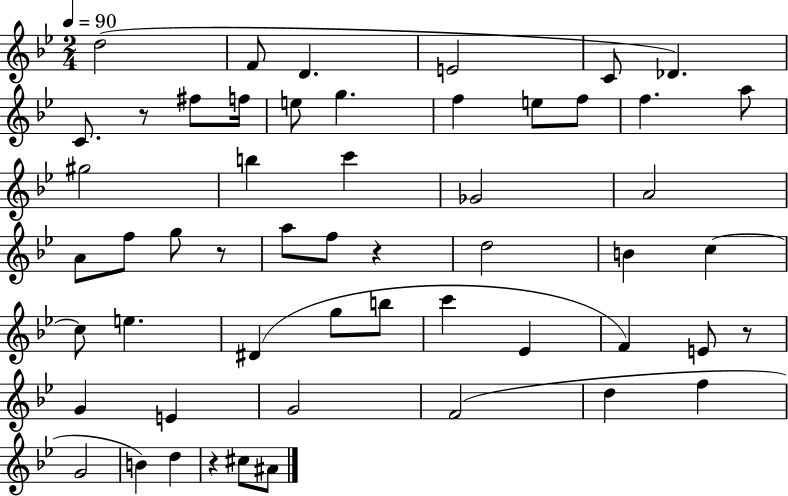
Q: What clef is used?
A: treble